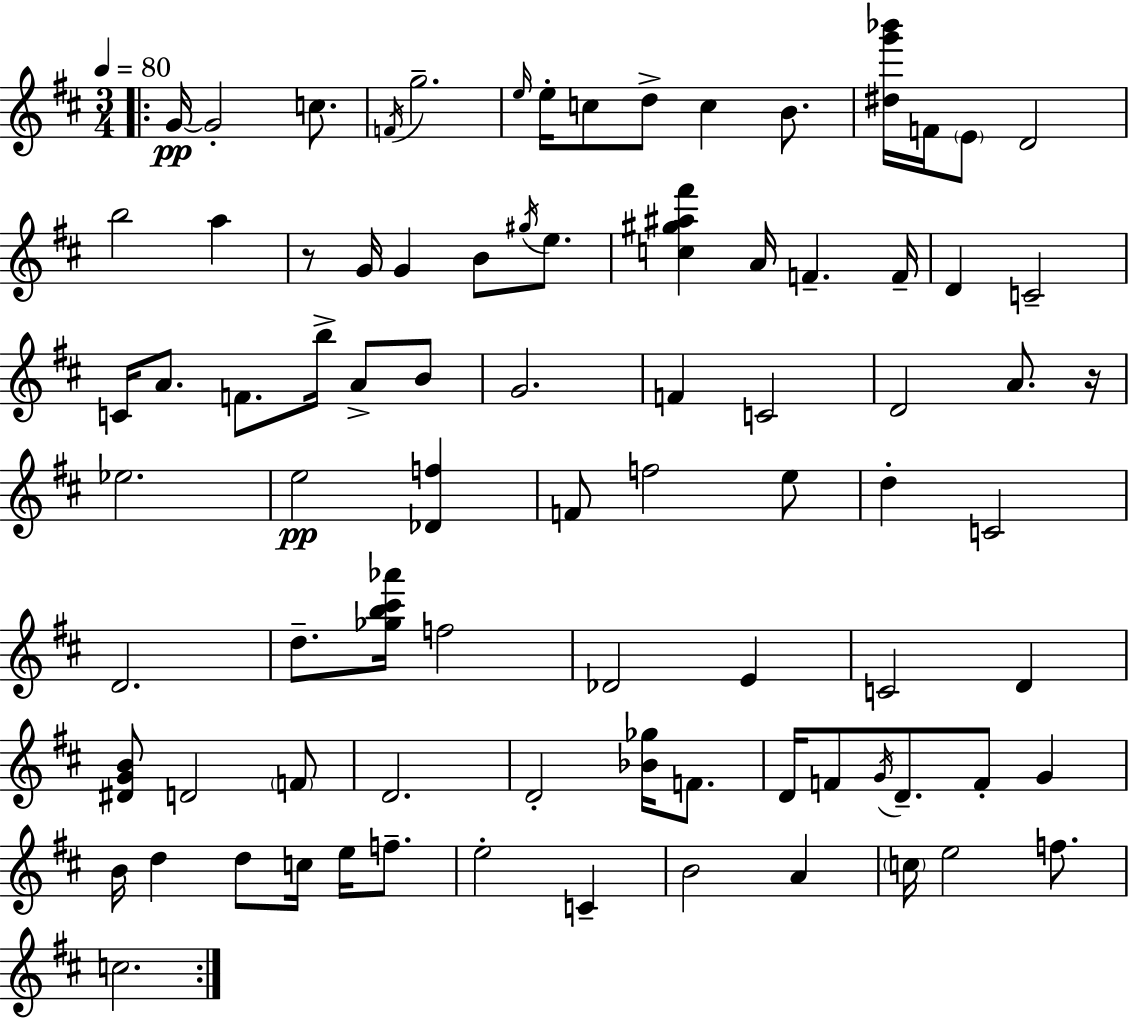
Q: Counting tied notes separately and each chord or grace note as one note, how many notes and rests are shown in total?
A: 84